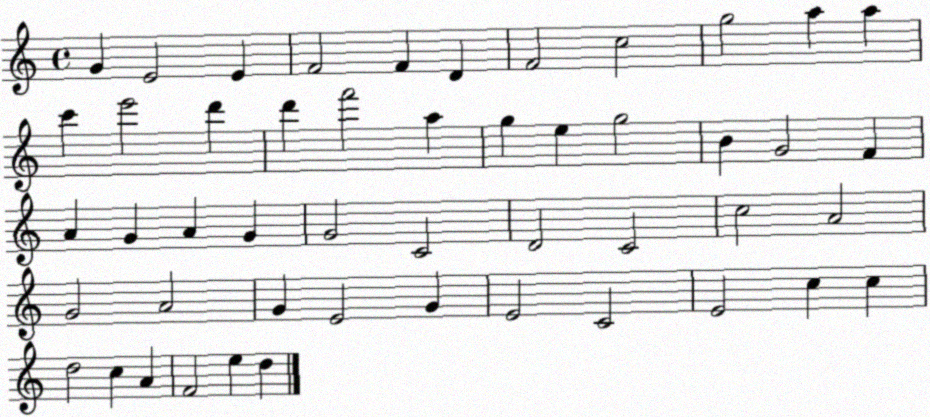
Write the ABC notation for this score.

X:1
T:
M:C
L:1/8
K:C
G2 E4 E2 | F4 F2 D2 | F4 c4 | g4 a2 a2 |
c'2 e'4 d'2 | d'2 f'4 a2 | g2 e2 g4 | B2 G4 F2 |
A2 G2 A2 G2 | G4 C4 | D4 C4 | c4 A4 |
G4 A4 | G2 E4 G2 | E4 C4 | E4 c2 c2 |
d4 c2 A2 | F4 e2 d2 |]